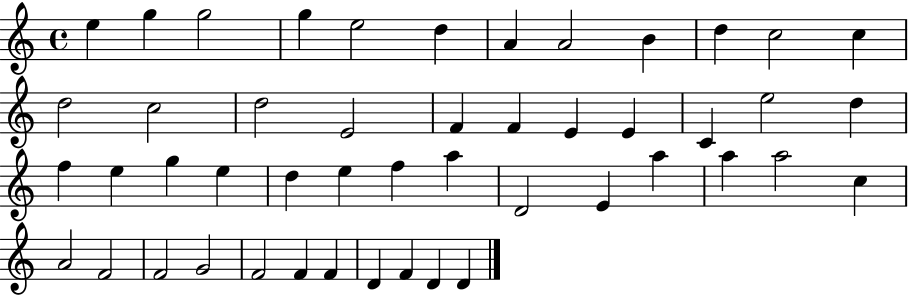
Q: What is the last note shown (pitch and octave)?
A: D4